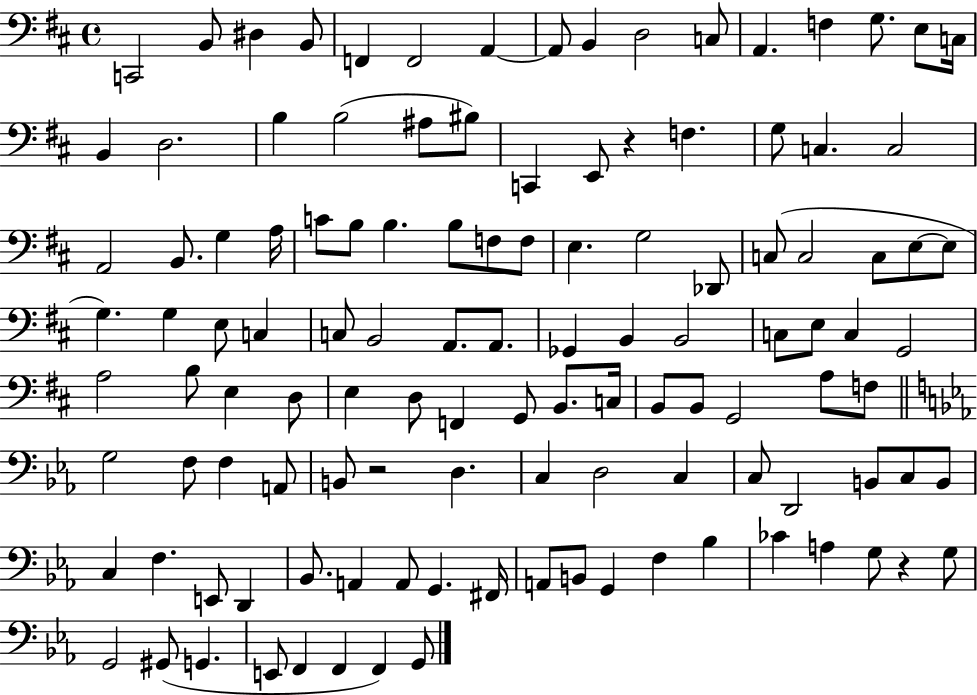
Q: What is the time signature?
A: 4/4